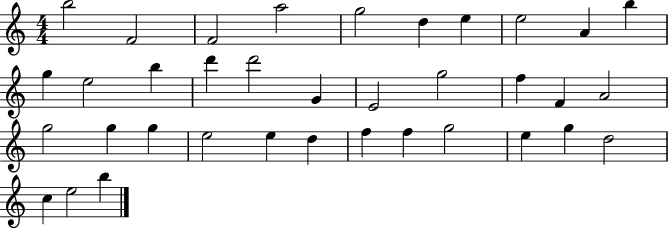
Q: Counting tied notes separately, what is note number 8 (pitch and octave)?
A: E5